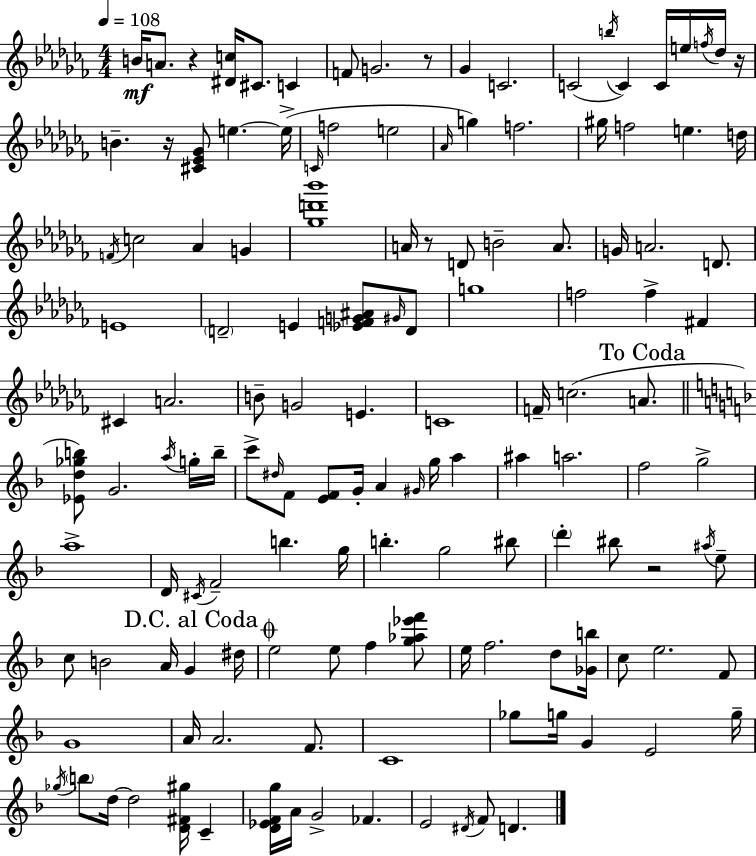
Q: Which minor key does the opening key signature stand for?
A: Ab minor